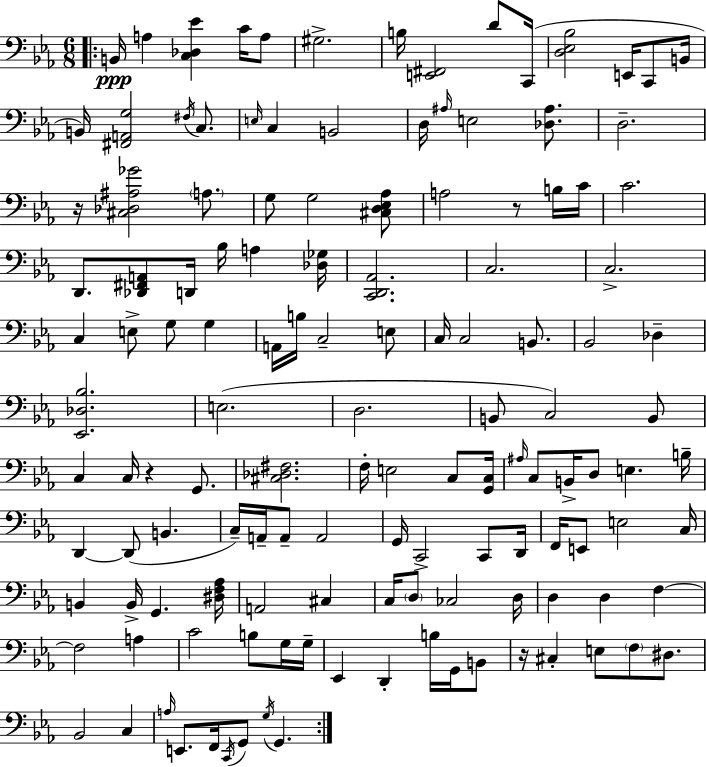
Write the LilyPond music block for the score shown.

{
  \clef bass
  \numericTimeSignature
  \time 6/8
  \key c \minor
  \repeat volta 2 { \bar ".|:" b,16\ppp a4 <c des ees'>4 c'16 a8 | gis2.-> | b16 <e, fis,>2 d'8 c,16( | <d ees bes>2 e,16 c,8 b,16 | \break b,16) <fis, a, g>2 \acciaccatura { fis16 } c8. | \grace { e16 } c4 b,2 | d16 \grace { ais16 } e2 <des ais>8. | d2.-- | \break r16 <cis des ais ges'>2 \parenthesize a8. | g8 g2 <cis d ees aes>8 | a2 r8 b16 c'16 | c'2. | \break d,8. <des, fis, a,>8 d,16 bes16 a4 <des ges>16 | <c, d, aes,>2. | c2. | c2.-> | \break c4 e8-> g8 g4 | a,16 b16 c2-- e8 | c16 c2 b,8. | bes,2 des4-- | \break <ees, des bes>2. | e2.( | d2. | b,8 c2) b,8 | \break c4 c16 r4 g,8. | <cis des fis>2. | f16-. e2 c8 <g, c>16 | \grace { ais16 } c8 b,16-> d8 e4. b16-- | \break d,4~ d,8( b,4. | c16--) a,16-- a,8-- a,2 | g,16 c,2-> c,8 d,16 | f,16 e,8 e2 c16 | \break b,4 b,16-> g,4. <dis f aes>16 | a,2 cis4 | c16 \parenthesize d8 ces2 d16 | d4 d4 f4~ | \break f2 a4 | c'2 b8 g16 g16-- | ees,4 d,4-. b16 g,16 b,8 | r16 cis4-. e8 \parenthesize f8 dis8. | \break bes,2 c4 | \grace { a16 } e,8. f,16 \acciaccatura { c,16 } g,8 \acciaccatura { g16 } g,4. | }
}